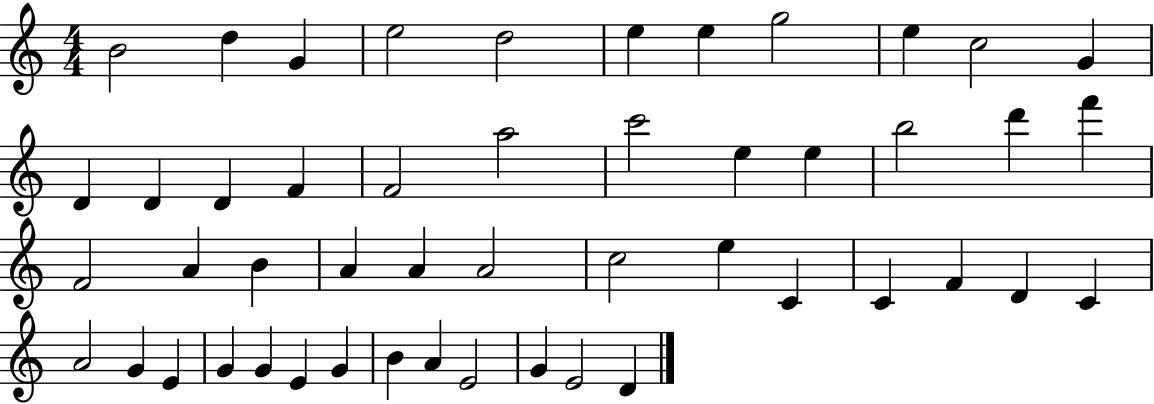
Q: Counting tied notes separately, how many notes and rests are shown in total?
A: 49